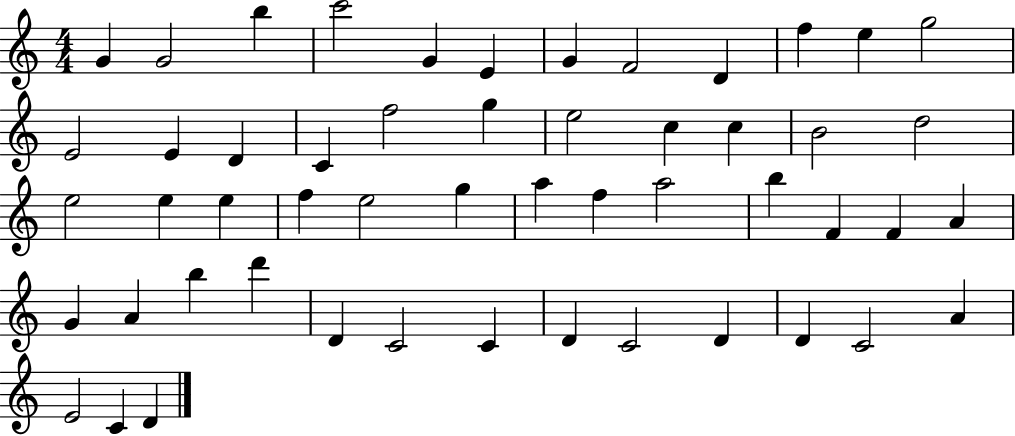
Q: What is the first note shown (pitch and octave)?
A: G4